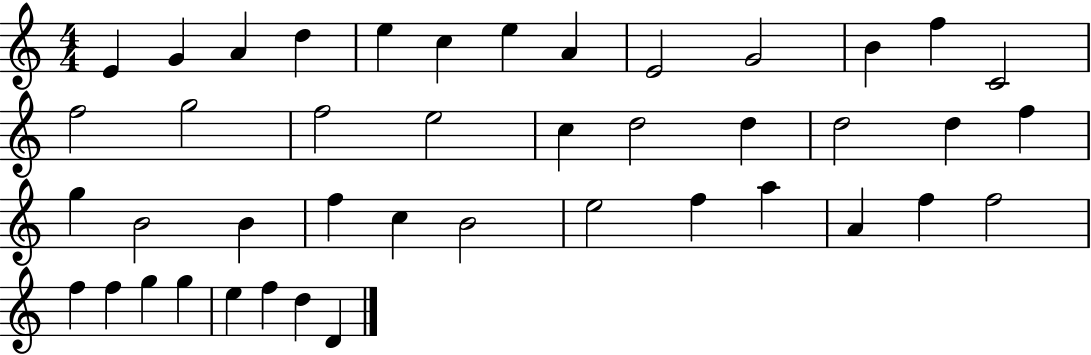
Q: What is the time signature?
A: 4/4